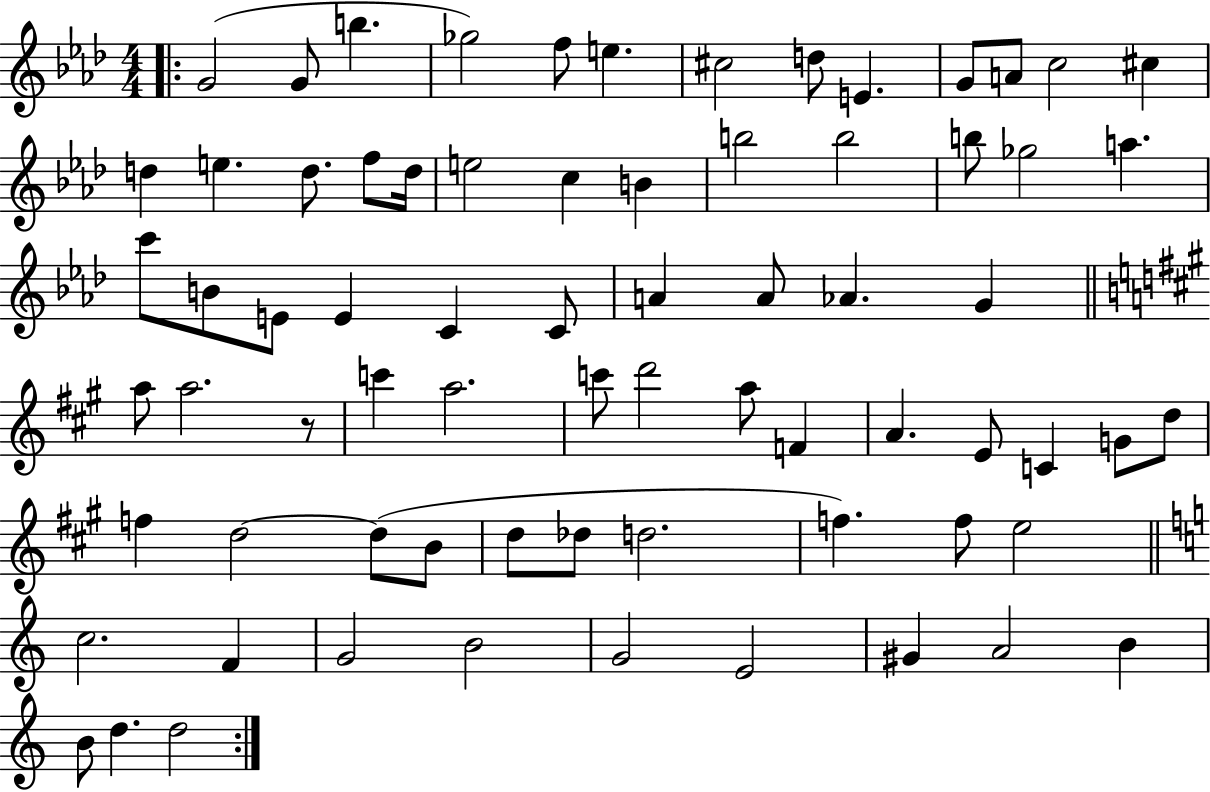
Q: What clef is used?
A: treble